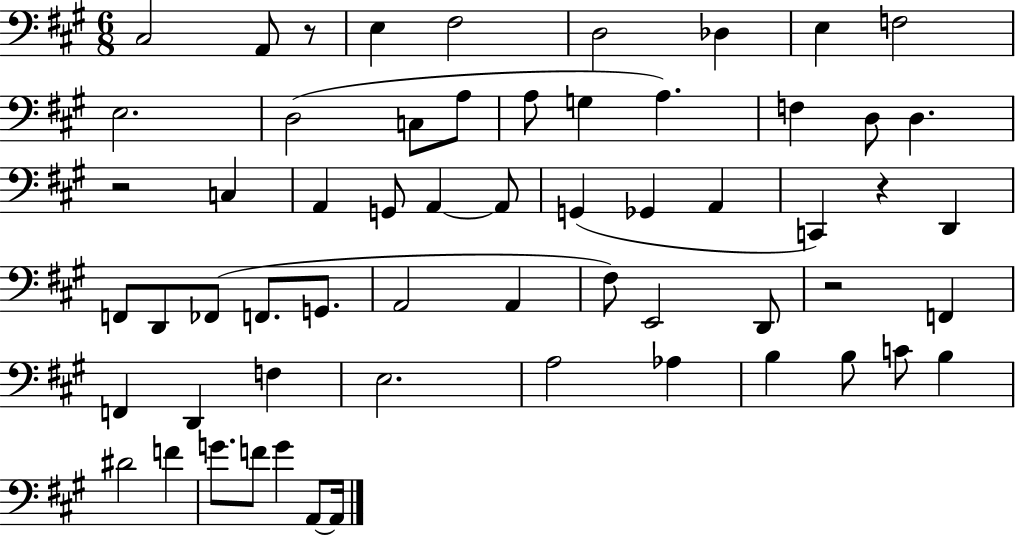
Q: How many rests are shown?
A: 4